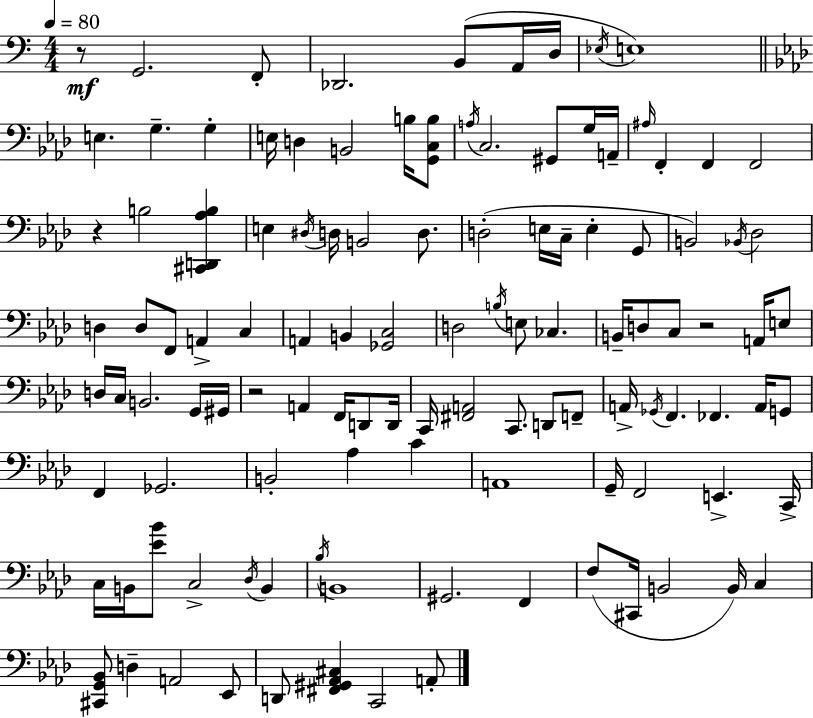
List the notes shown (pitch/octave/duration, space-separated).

R/e G2/h. F2/e Db2/h. B2/e A2/s D3/s {Eb3/s} E3/w E3/q. G3/q. G3/q E3/s D3/q B2/h B3/s [G2,C3,B3]/e {A3/s} C3/h. G#2/e G3/s A2/s {A#3/s} F2/q F2/q F2/h R/q B3/h [C#2,D2,Ab3,B3]/q E3/q {D#3/s} D3/s B2/h D3/e. D3/h E3/s C3/s E3/q G2/e B2/h {Bb2/s} Db3/h D3/q D3/e F2/e A2/q C3/q A2/q B2/q [Gb2,C3]/h D3/h {B3/s} E3/e Cb3/q. B2/s D3/e C3/e R/h A2/s E3/e D3/s C3/s B2/h. G2/s G#2/s R/h A2/q F2/s D2/e D2/s C2/s [F#2,A2]/h C2/e. D2/e F2/e A2/s {Gb2/s} F2/q. Fb2/q. A2/s G2/e F2/q Gb2/h. B2/h Ab3/q C4/q A2/w G2/s F2/h E2/q. C2/s C3/s B2/s [Eb4,Bb4]/e C3/h {Db3/s} B2/q {Bb3/s} B2/w G#2/h. F2/q F3/e C#2/s B2/h B2/s C3/q [C#2,G2,Bb2]/e D3/q A2/h Eb2/e D2/e [F#2,G#2,Ab2,C#3]/q C2/h A2/e